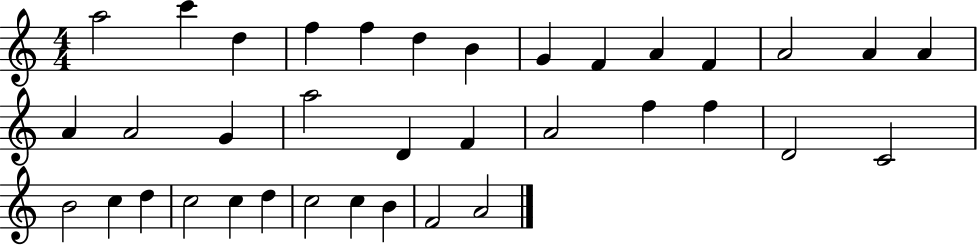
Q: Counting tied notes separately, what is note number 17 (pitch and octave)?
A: G4